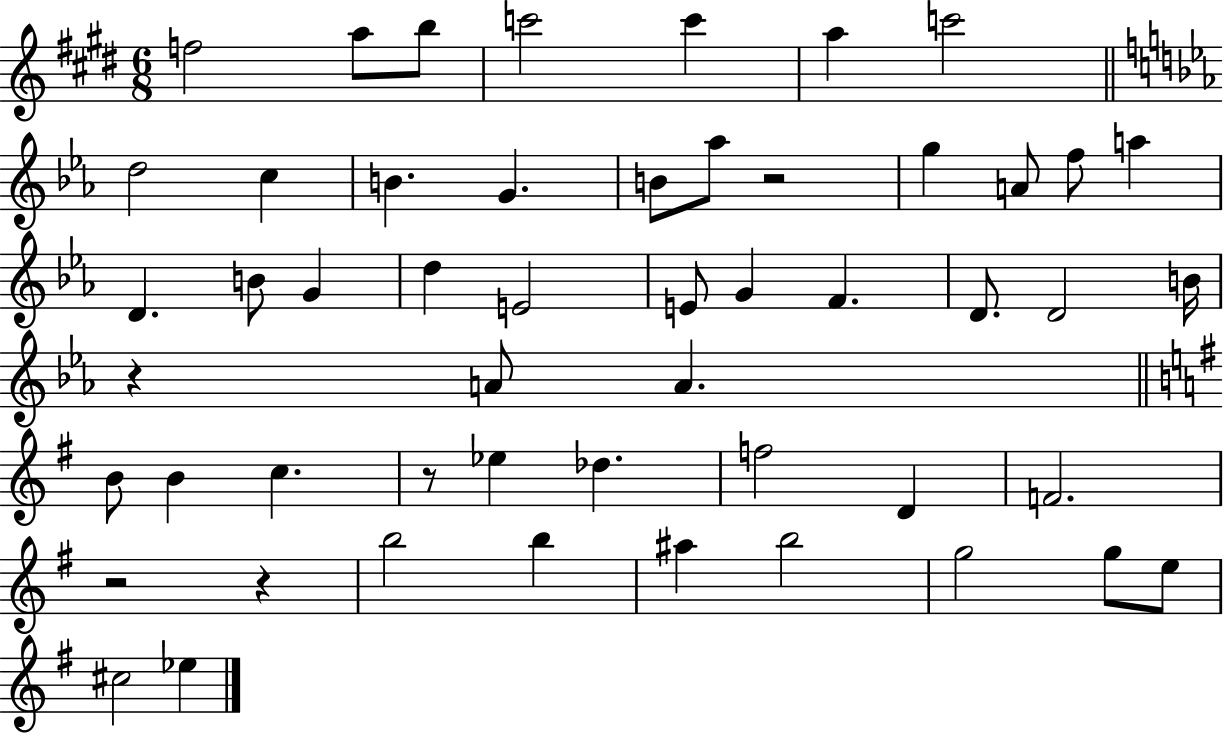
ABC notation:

X:1
T:
M:6/8
L:1/8
K:E
=f4 a b | =c'4 =c'2 | a2 =c'4 ||
K:Eb
d4 c2 | =B3 G3 | =B a z4 | g2 =A f =a2 |
D3 =B G2 | d2 =E4 | =E G2 F3 | D3/2 D4 =B/2 |
z2 =A =A3 ||
K:G
B B2 c3 | z _e2 _d3 | =f4 D2 | =F6 |
z4 z2 | b4 b2 | ^a2 b4 | g4 g e |
^c4 _e2 |]